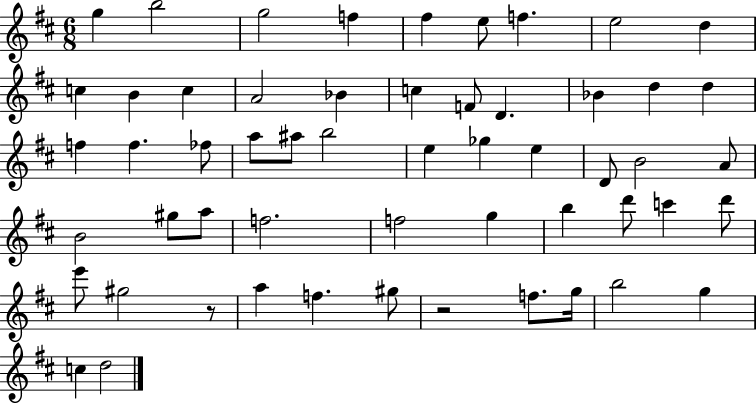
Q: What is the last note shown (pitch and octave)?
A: D5